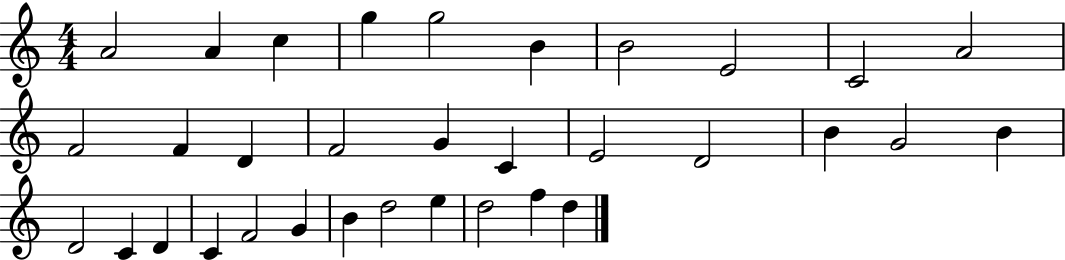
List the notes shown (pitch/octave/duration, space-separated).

A4/h A4/q C5/q G5/q G5/h B4/q B4/h E4/h C4/h A4/h F4/h F4/q D4/q F4/h G4/q C4/q E4/h D4/h B4/q G4/h B4/q D4/h C4/q D4/q C4/q F4/h G4/q B4/q D5/h E5/q D5/h F5/q D5/q